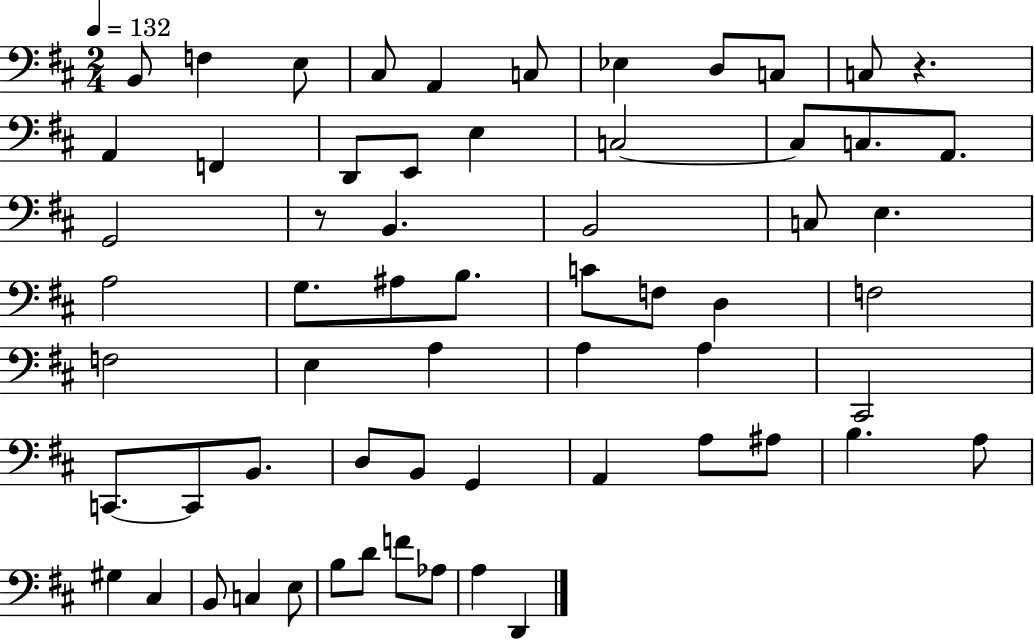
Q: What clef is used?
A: bass